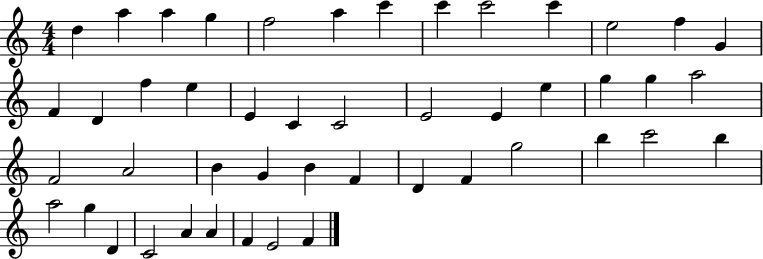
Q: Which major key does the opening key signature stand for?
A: C major